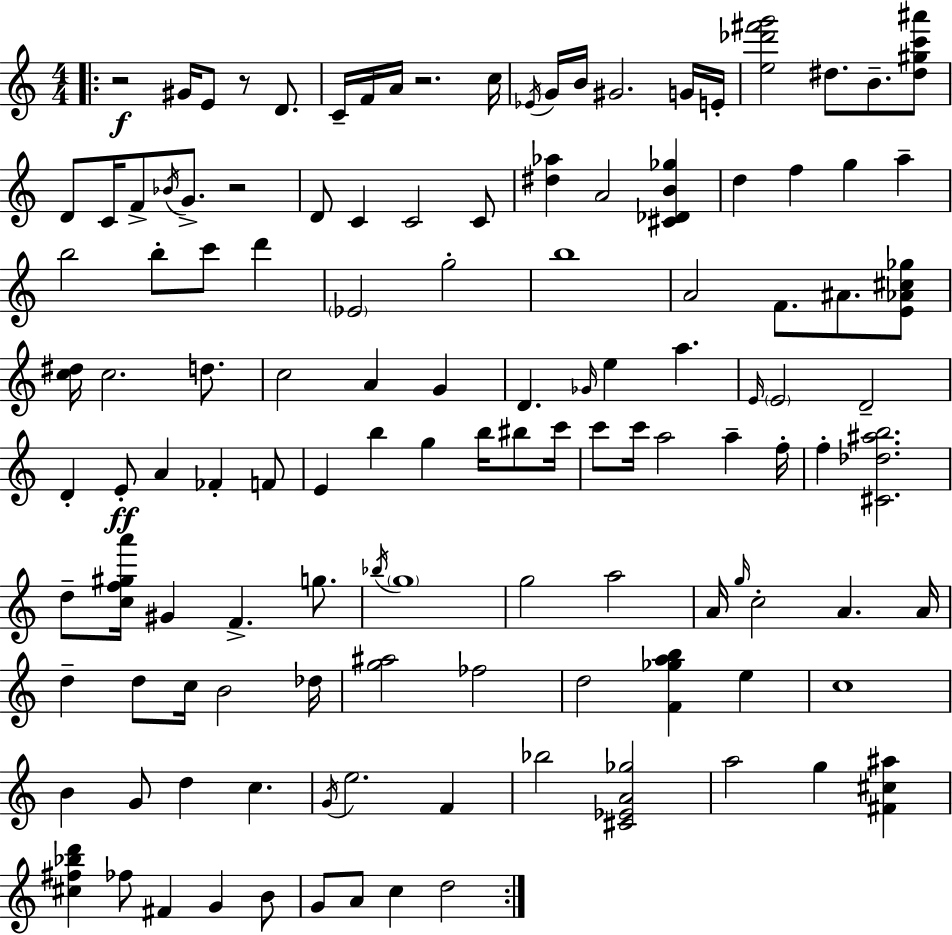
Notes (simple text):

R/h G#4/s E4/e R/e D4/e. C4/s F4/s A4/s R/h. C5/s {Eb4/s} G4/s B4/s G#4/h. G4/s E4/s [E5,Db6,F#6,G6]/h D#5/e. B4/e. [D#5,G#5,C6,A#6]/e D4/e C4/s F4/e {Bb4/s} G4/e. R/h D4/e C4/q C4/h C4/e [D#5,Ab5]/q A4/h [C#4,Db4,B4,Gb5]/q D5/q F5/q G5/q A5/q B5/h B5/e C6/e D6/q Eb4/h G5/h B5/w A4/h F4/e. A#4/e. [E4,Ab4,C#5,Gb5]/e [C5,D#5]/s C5/h. D5/e. C5/h A4/q G4/q D4/q. {Gb4/s} E5/q A5/q. {E4/s} E4/h D4/h D4/q E4/e A4/q Fb4/q F4/e E4/q B5/q G5/q B5/s B#5/e C6/s C6/e C6/s A5/h A5/q F5/s F5/q [C#4,Db5,A#5,B5]/h. D5/e [C5,F5,G#5,A6]/s G#4/q F4/q. G5/e. {Bb5/s} G5/w G5/h A5/h A4/s {G5/s} C5/h A4/q. A4/s D5/q D5/e C5/s B4/h Db5/s [G5,A#5]/h Fb5/h D5/h [F4,Gb5,A5,B5]/q E5/q C5/w B4/q G4/e D5/q C5/q. {G4/s} E5/h. F4/q Bb5/h [C#4,Eb4,A4,Gb5]/h A5/h G5/q [F#4,C#5,A#5]/q [C#5,F#5,Bb5,D6]/q Fb5/e F#4/q G4/q B4/e G4/e A4/e C5/q D5/h